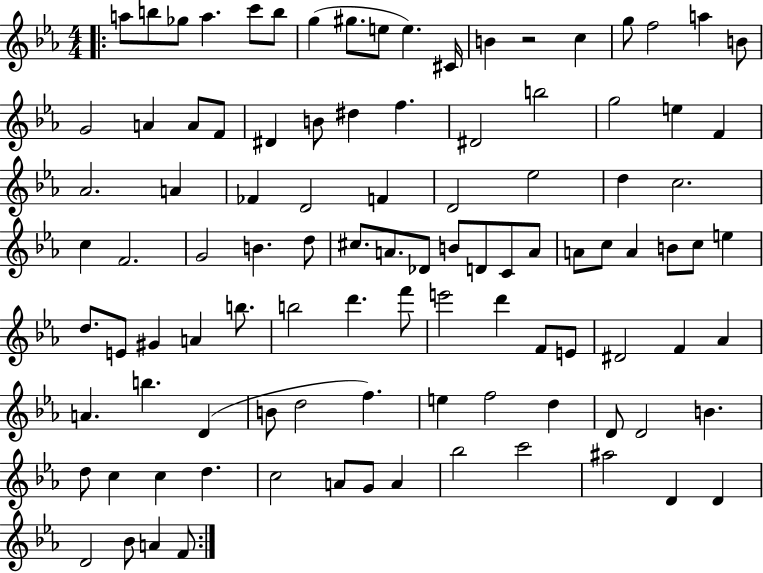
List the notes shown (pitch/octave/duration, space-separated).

A5/e B5/e Gb5/e A5/q. C6/e B5/e G5/q G#5/e. E5/e E5/q. C#4/s B4/q R/h C5/q G5/e F5/h A5/q B4/e G4/h A4/q A4/e F4/e D#4/q B4/e D#5/q F5/q. D#4/h B5/h G5/h E5/q F4/q Ab4/h. A4/q Fb4/q D4/h F4/q D4/h Eb5/h D5/q C5/h. C5/q F4/h. G4/h B4/q. D5/e C#5/e. A4/e. Db4/e B4/e D4/e C4/e A4/e A4/e C5/e A4/q B4/e C5/e E5/q D5/e. E4/e G#4/q A4/q B5/e. B5/h D6/q. F6/e E6/h D6/q F4/e E4/e D#4/h F4/q Ab4/q A4/q. B5/q. D4/q B4/e D5/h F5/q. E5/q F5/h D5/q D4/e D4/h B4/q. D5/e C5/q C5/q D5/q. C5/h A4/e G4/e A4/q Bb5/h C6/h A#5/h D4/q D4/q D4/h Bb4/e A4/q F4/e